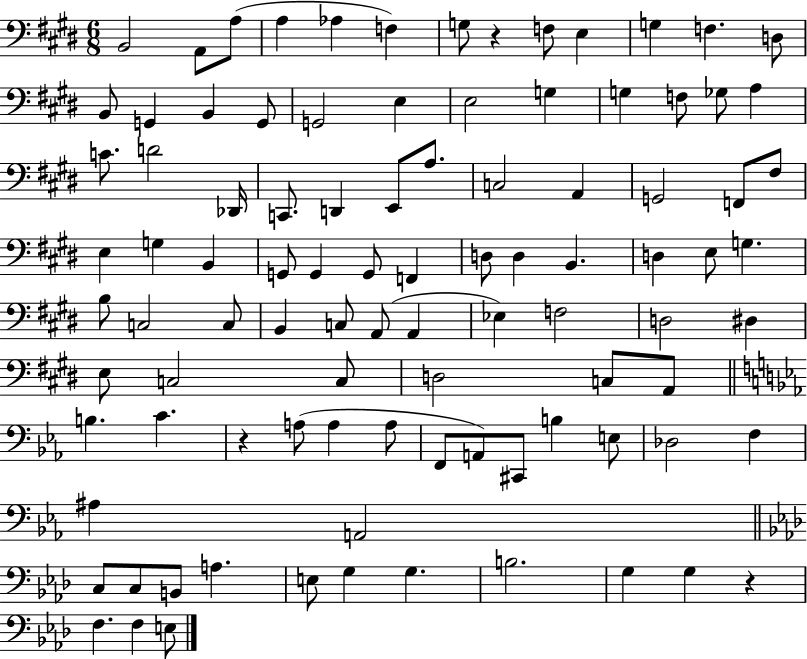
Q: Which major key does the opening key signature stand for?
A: E major